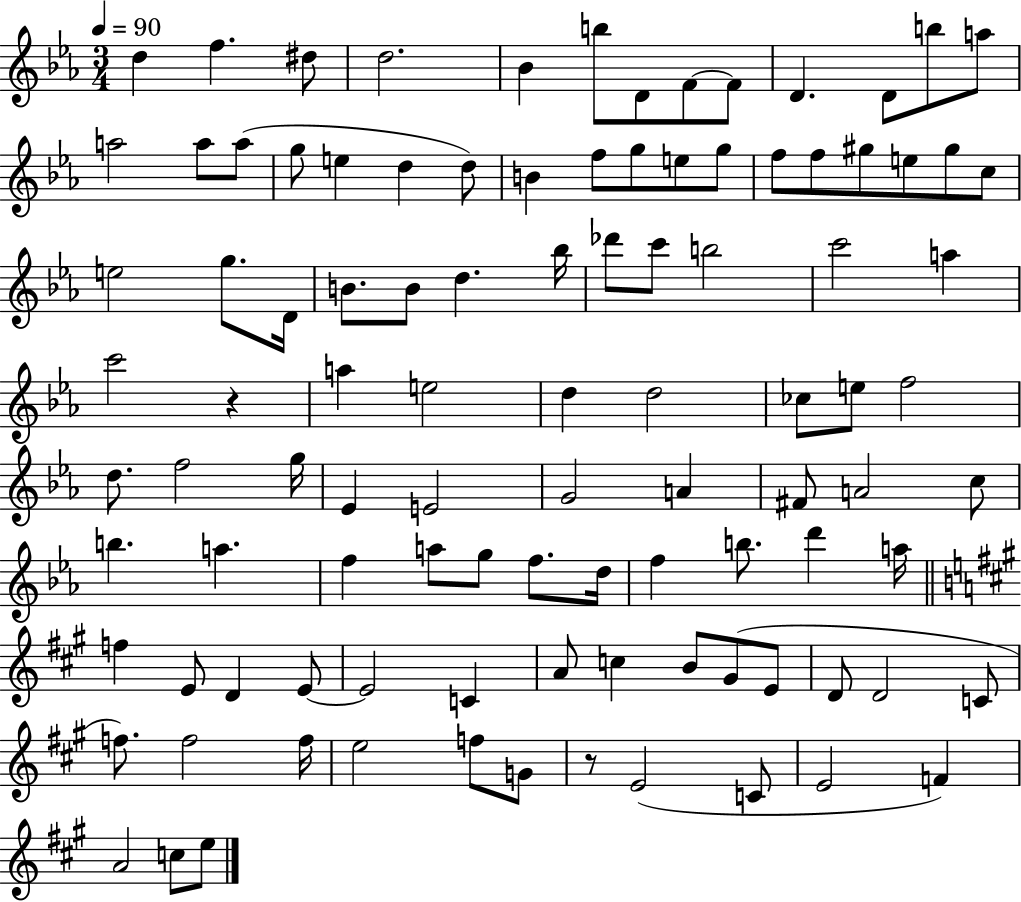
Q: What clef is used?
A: treble